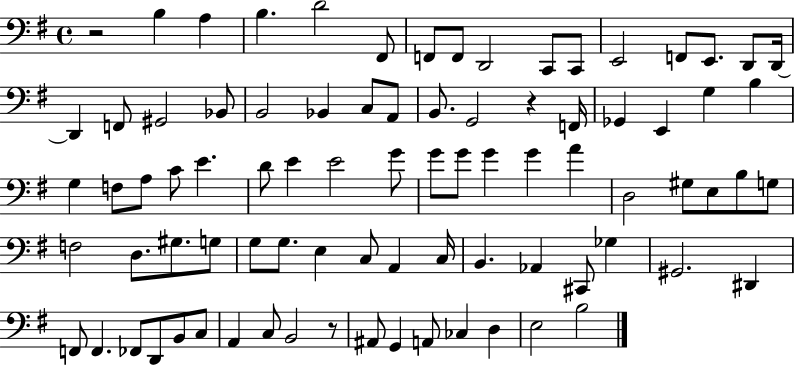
{
  \clef bass
  \time 4/4
  \defaultTimeSignature
  \key g \major
  r2 b4 a4 | b4. d'2 fis,8 | f,8 f,8 d,2 c,8 c,8 | e,2 f,8 e,8. d,8 d,16~ | \break d,4 f,8 gis,2 bes,8 | b,2 bes,4 c8 a,8 | b,8. g,2 r4 f,16 | ges,4 e,4 g4 b4 | \break g4 f8 a8 c'8 e'4. | d'8 e'4 e'2 g'8 | g'8 g'8 g'4 g'4 a'4 | d2 gis8 e8 b8 g8 | \break f2 d8. gis8. g8 | g8 g8. e4 c8 a,4 c16 | b,4. aes,4 cis,8 ges4 | gis,2. dis,4 | \break f,8 f,4. fes,8 d,8 b,8 c8 | a,4 c8 b,2 r8 | ais,8 g,4 a,8 ces4 d4 | e2 b2 | \break \bar "|."
}